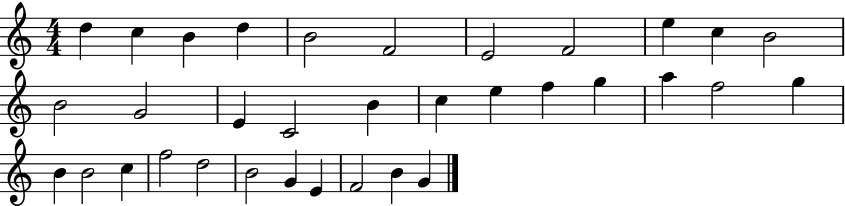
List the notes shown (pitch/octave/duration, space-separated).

D5/q C5/q B4/q D5/q B4/h F4/h E4/h F4/h E5/q C5/q B4/h B4/h G4/h E4/q C4/h B4/q C5/q E5/q F5/q G5/q A5/q F5/h G5/q B4/q B4/h C5/q F5/h D5/h B4/h G4/q E4/q F4/h B4/q G4/q